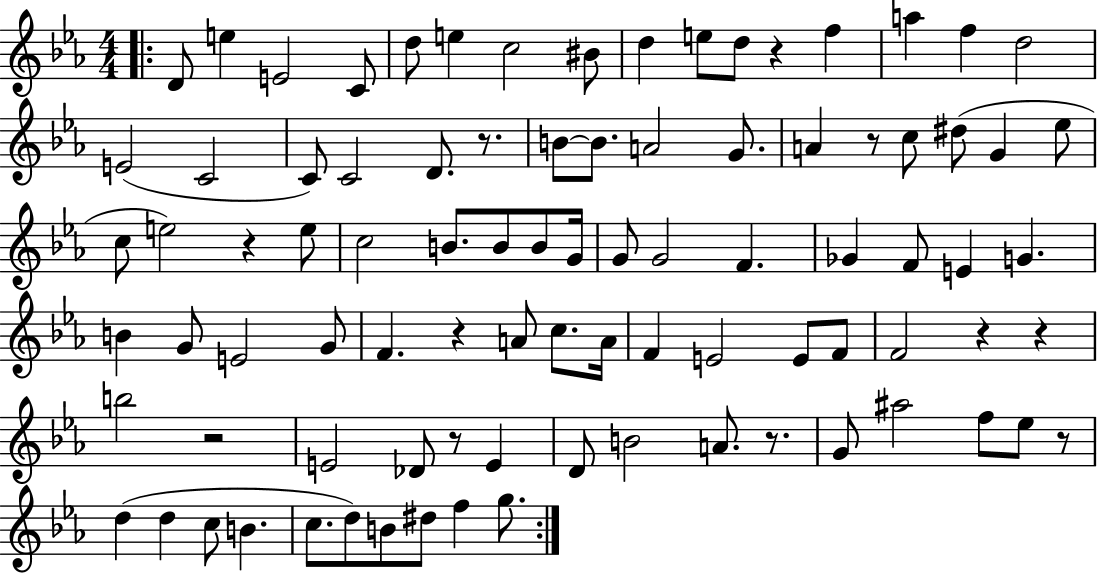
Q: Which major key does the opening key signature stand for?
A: Eb major